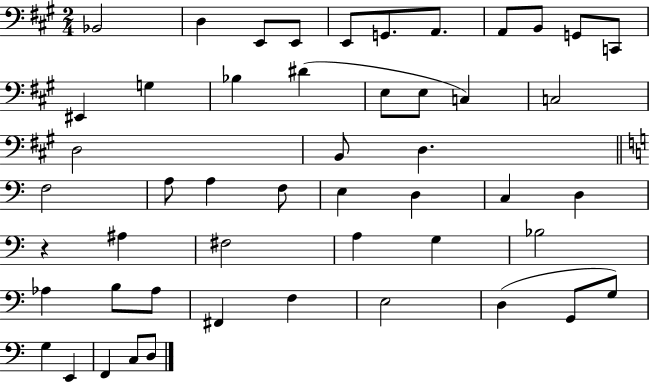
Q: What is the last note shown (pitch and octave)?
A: D3